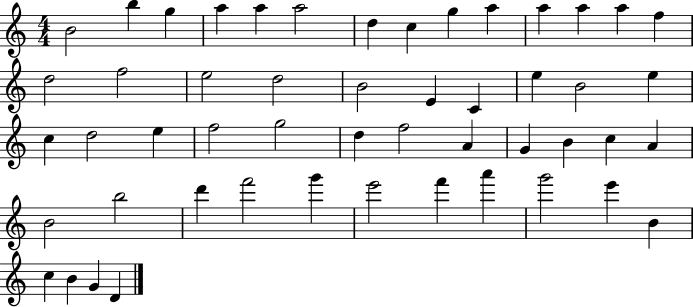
X:1
T:
M:4/4
L:1/8
K:C
B4 b2 g2 | a2 a2 a4 | d2 c2 g2 a2 | a2 a2 a2 f2 |
d4 f4 | e4 d4 | B4 E2 C2 | e2 B4 e2 |
c2 d4 e2 | f4 g4 | d2 f4 A2 | G2 B2 c2 A2 |
B4 b4 | d'2 f'4 g'2 | e'4 f'2 a'2 | g'4 e'2 B2 |
c2 B2 G2 D2 |]